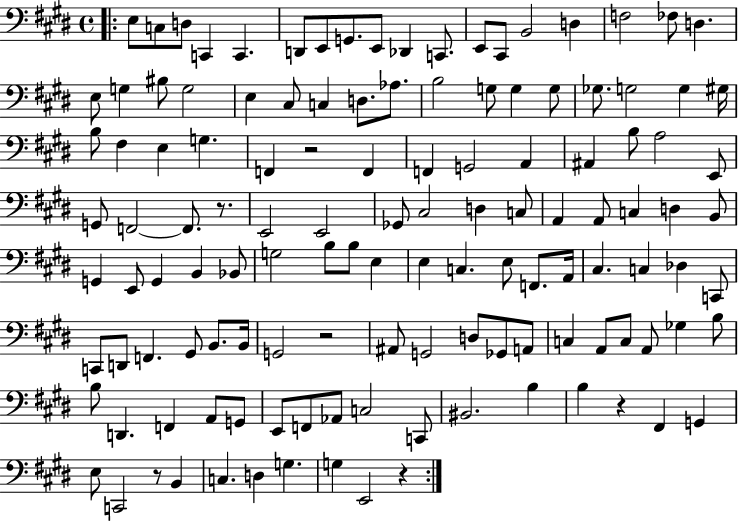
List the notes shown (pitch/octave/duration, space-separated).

E3/e C3/e D3/e C2/q C2/q. D2/e E2/e G2/e. E2/e Db2/q C2/e. E2/e C#2/e B2/h D3/q F3/h Fb3/e D3/q. E3/e G3/q B#3/e G3/h E3/q C#3/e C3/q D3/e. Ab3/e. B3/h G3/e G3/q G3/e Gb3/e. G3/h G3/q G#3/s B3/e F#3/q E3/q G3/q. F2/q R/h F2/q F2/q G2/h A2/q A#2/q B3/e A3/h E2/e G2/e F2/h F2/e. R/e. E2/h E2/h Gb2/e C#3/h D3/q C3/e A2/q A2/e C3/q D3/q B2/e G2/q E2/e G2/q B2/q Bb2/e G3/h B3/e B3/e E3/q E3/q C3/q. E3/e F2/e. A2/s C#3/q. C3/q Db3/q C2/e C2/e D2/e F2/q. G#2/e B2/e. B2/s G2/h R/h A#2/e G2/h D3/e Gb2/e A2/e C3/q A2/e C3/e A2/e Gb3/q B3/e B3/e D2/q. F2/q A2/e G2/e E2/e F2/e Ab2/e C3/h C2/e B#2/h. B3/q B3/q R/q F#2/q G2/q E3/e C2/h R/e B2/q C3/q. D3/q G3/q. G3/q E2/h R/q